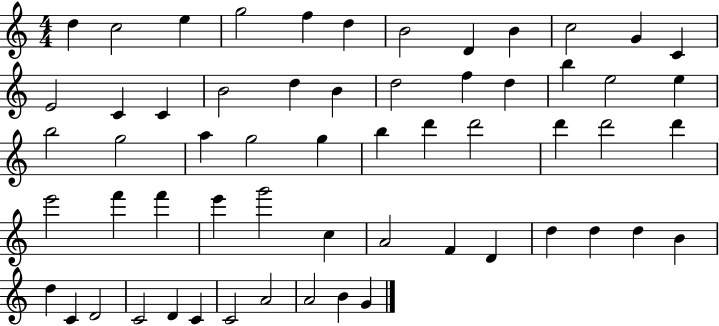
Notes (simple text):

D5/q C5/h E5/q G5/h F5/q D5/q B4/h D4/q B4/q C5/h G4/q C4/q E4/h C4/q C4/q B4/h D5/q B4/q D5/h F5/q D5/q B5/q E5/h E5/q B5/h G5/h A5/q G5/h G5/q B5/q D6/q D6/h D6/q D6/h D6/q E6/h F6/q F6/q E6/q G6/h C5/q A4/h F4/q D4/q D5/q D5/q D5/q B4/q D5/q C4/q D4/h C4/h D4/q C4/q C4/h A4/h A4/h B4/q G4/q